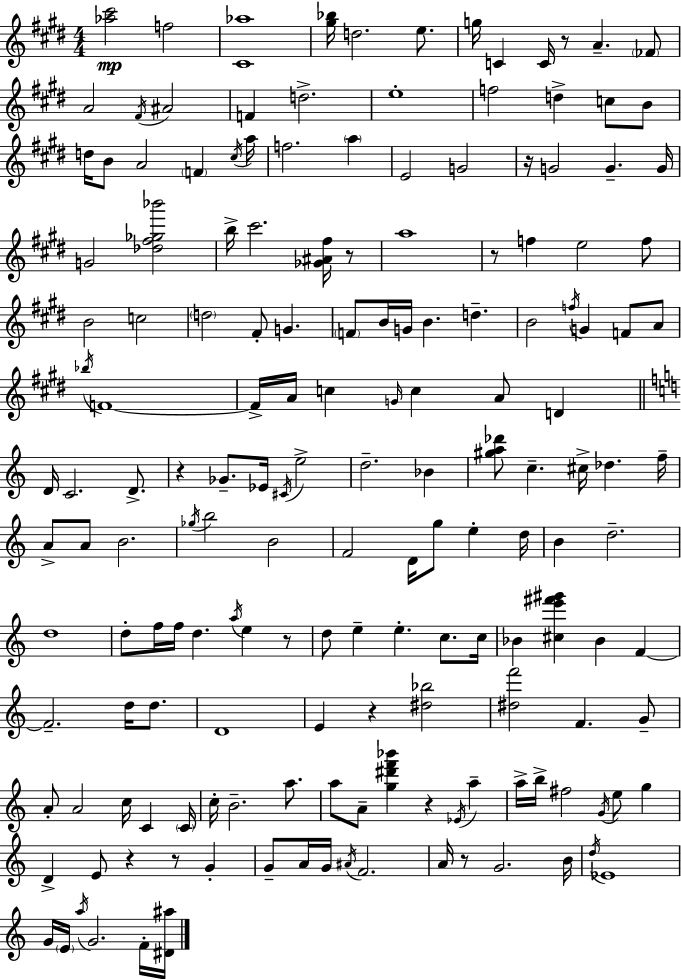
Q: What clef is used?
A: treble